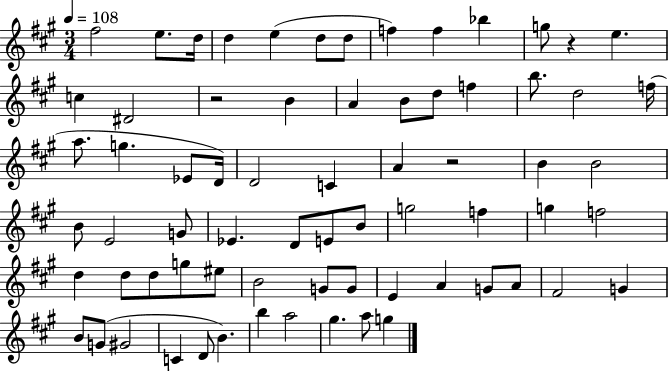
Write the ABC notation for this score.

X:1
T:
M:3/4
L:1/8
Q:1/4=108
K:A
f4 e3/2 d/2 | d2 (e2 d d | =f2) =f2 _b2 | =g z2 e3 |
=c2 ^D4 | z4 B2 | A2 B d =f2 | b3/2 d4 (=f/2 |
a3/2 =g3 _E D/2) | D4 =C2 | A2 z4 | B2 B4 |
B E4 =G | _E3 D =E B | =g4 =f2 | =g2 =f4 |
d2 d d =g ^e | B4 =G =G | E2 A2 =G A | F4 =G2 |
B (=G ^G4 | =C2 D B3) | b2 a4 | g3 a =g2 |]